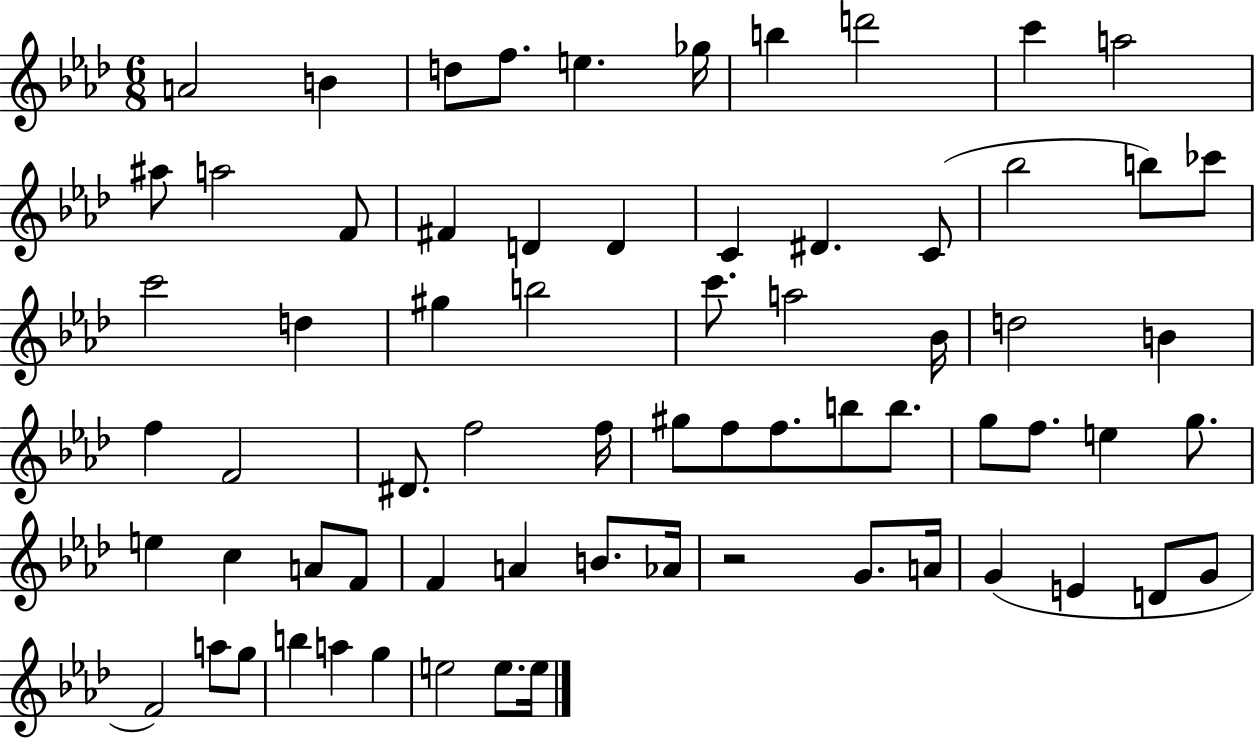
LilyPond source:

{
  \clef treble
  \numericTimeSignature
  \time 6/8
  \key aes \major
  a'2 b'4 | d''8 f''8. e''4. ges''16 | b''4 d'''2 | c'''4 a''2 | \break ais''8 a''2 f'8 | fis'4 d'4 d'4 | c'4 dis'4. c'8( | bes''2 b''8) ces'''8 | \break c'''2 d''4 | gis''4 b''2 | c'''8. a''2 bes'16 | d''2 b'4 | \break f''4 f'2 | dis'8. f''2 f''16 | gis''8 f''8 f''8. b''8 b''8. | g''8 f''8. e''4 g''8. | \break e''4 c''4 a'8 f'8 | f'4 a'4 b'8. aes'16 | r2 g'8. a'16 | g'4( e'4 d'8 g'8 | \break f'2) a''8 g''8 | b''4 a''4 g''4 | e''2 e''8. e''16 | \bar "|."
}